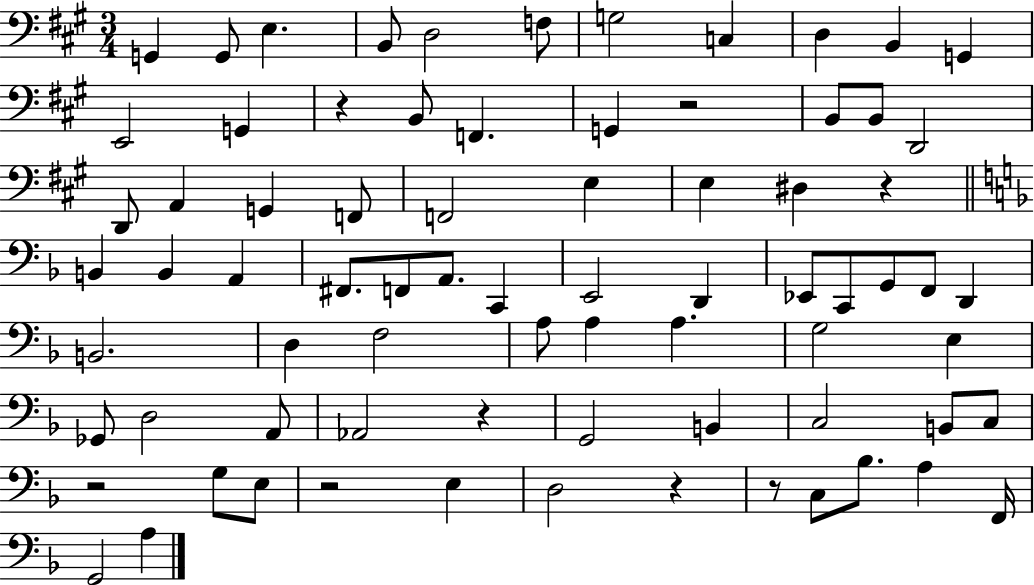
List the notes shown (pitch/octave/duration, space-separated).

G2/q G2/e E3/q. B2/e D3/h F3/e G3/h C3/q D3/q B2/q G2/q E2/h G2/q R/q B2/e F2/q. G2/q R/h B2/e B2/e D2/h D2/e A2/q G2/q F2/e F2/h E3/q E3/q D#3/q R/q B2/q B2/q A2/q F#2/e. F2/e A2/e. C2/q E2/h D2/q Eb2/e C2/e G2/e F2/e D2/q B2/h. D3/q F3/h A3/e A3/q A3/q. G3/h E3/q Gb2/e D3/h A2/e Ab2/h R/q G2/h B2/q C3/h B2/e C3/e R/h G3/e E3/e R/h E3/q D3/h R/q R/e C3/e Bb3/e. A3/q F2/s G2/h A3/q